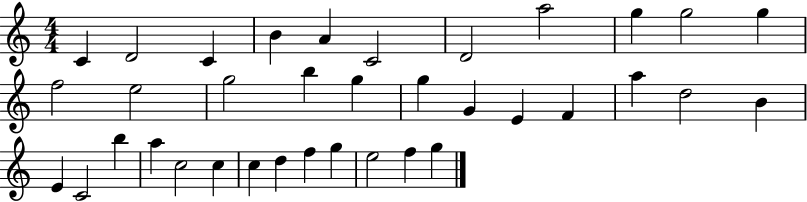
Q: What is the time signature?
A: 4/4